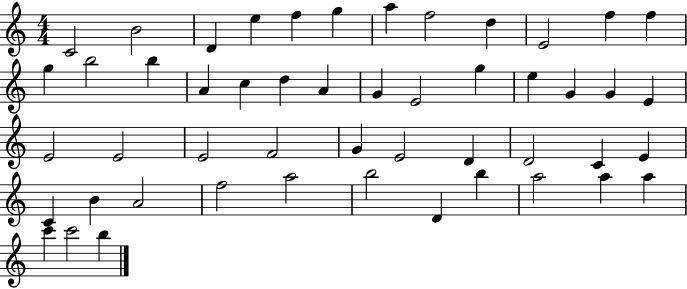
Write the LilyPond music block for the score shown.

{
  \clef treble
  \numericTimeSignature
  \time 4/4
  \key c \major
  c'2 b'2 | d'4 e''4 f''4 g''4 | a''4 f''2 d''4 | e'2 f''4 f''4 | \break g''4 b''2 b''4 | a'4 c''4 d''4 a'4 | g'4 e'2 g''4 | e''4 g'4 g'4 e'4 | \break e'2 e'2 | e'2 f'2 | g'4 e'2 d'4 | d'2 c'4 e'4 | \break c'4 b'4 a'2 | f''2 a''2 | b''2 d'4 b''4 | a''2 a''4 a''4 | \break c'''4 c'''2 b''4 | \bar "|."
}